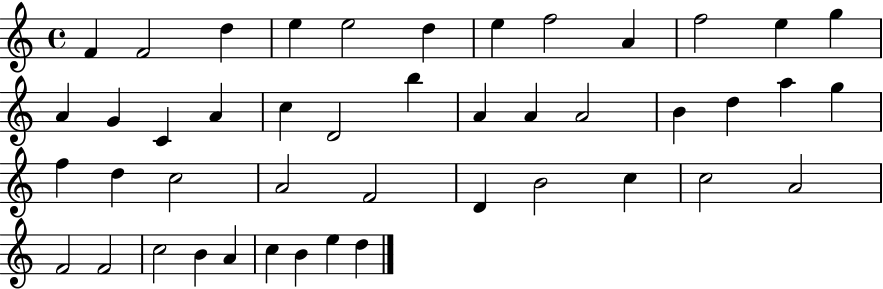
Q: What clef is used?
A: treble